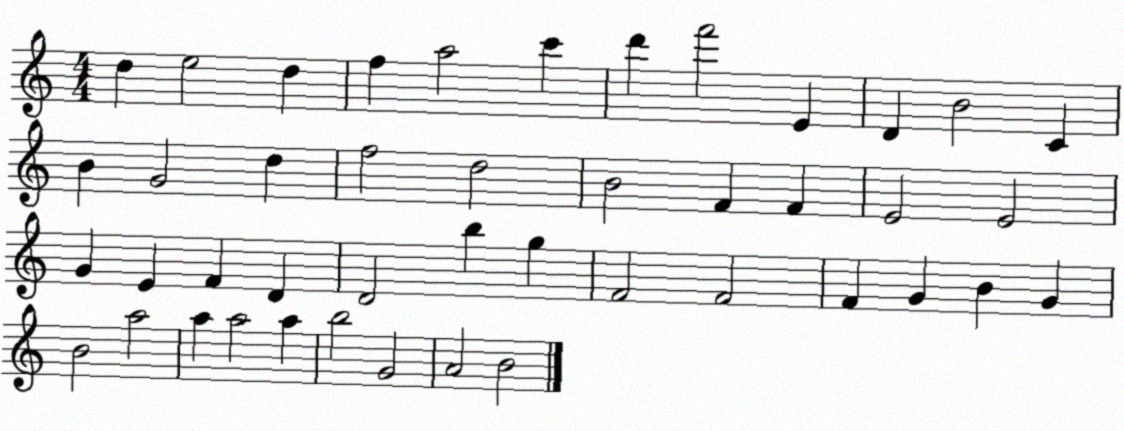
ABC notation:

X:1
T:
M:4/4
L:1/8
K:C
d2 e4 d2 | f2 a4 c'2 | d'2 f'4 E2 | D2 B4 C2 |
B2 G4 d2 | f4 d4 | B4 F2 F2 | E4 E4 |
G2 E2 F2 D2 | D4 b2 g2 | F4 F4 | F2 G2 B2 G2 |
B4 a4 | a2 a4 a2 | b4 G4 | A4 B4 |]